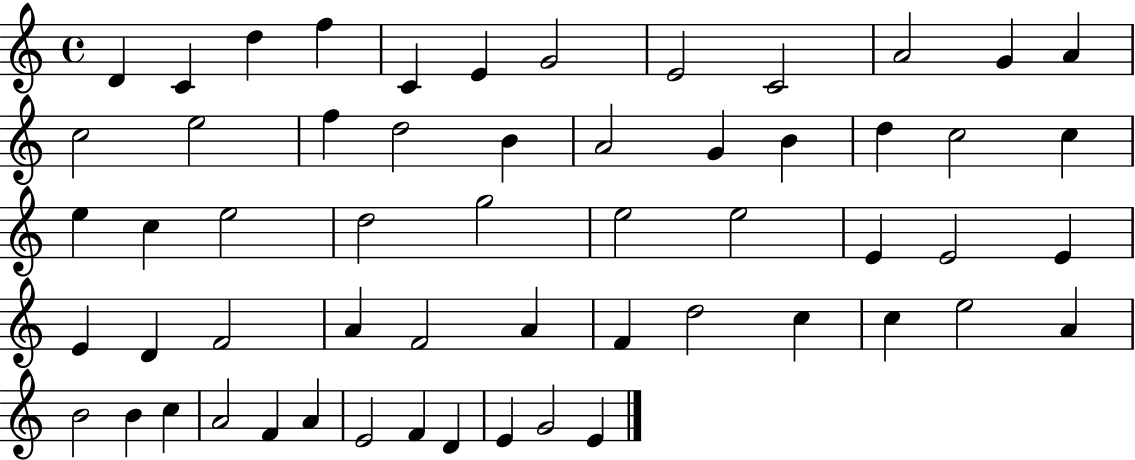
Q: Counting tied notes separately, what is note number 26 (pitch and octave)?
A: E5